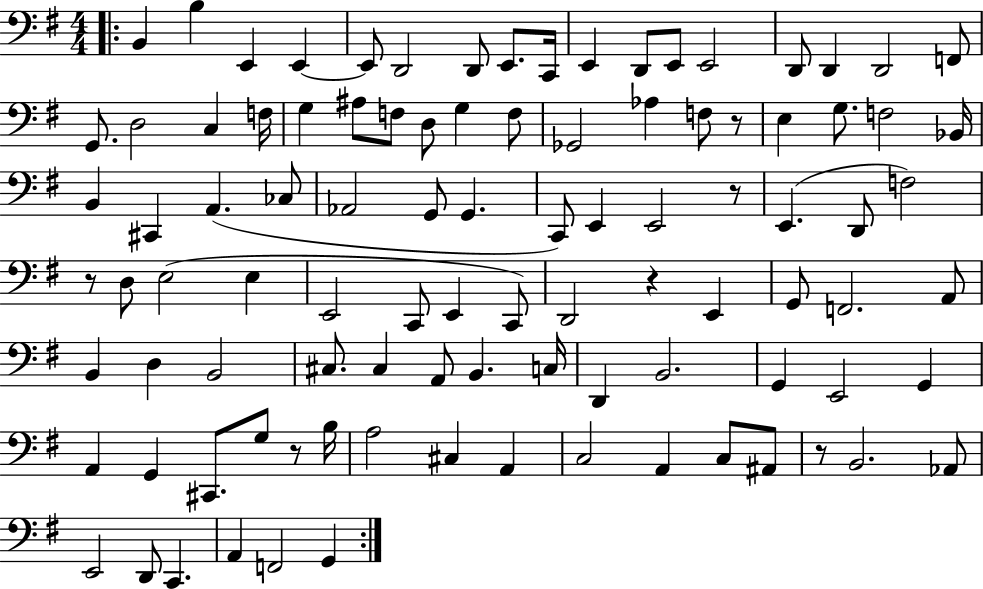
X:1
T:
M:4/4
L:1/8
K:G clef=bass
|: B,,2 B,2 E,,2 E,,2- | E,, D,,4 D,, E,,3/2 C,,/2 | E,,2 D,, E,, E,,4 | D,, D,,2 D,,4 =F,, |
G,,3/2 D,4 C,2 =F,/2 | G,2 ^A, =F, D, G,2 =F, | _G,,4 _A,2 =F, z | E,2 G,3/2 =F,4 _B,,/2 |
B,,2 ^C,,2 (A,,3 _C, | _A,,4 G,, G,,3 | C,,) E,,2 E,,4 z | (E,,3 D,, =F,4) |
z D, (E,4 E,2 | E,,4 C,, E,,2 C,,) | D,,4 z2 E,,2 | G,, =F,,6 A,, |
B,,2 D,2 B,,4 | ^C,3/2 ^C,2 A,, B,,3 =C,/2 | D,,2 B,,6 | G,,2 E,,4 G,,2 |
A,,2 G,,2 ^C,,3/2 G, z B,/2 | A,4 ^C,2 A,,2 | C,4 A,,2 C, ^A,, | z B,,6 _A,, |
E,,4 D,, C,,3 | A,,2 =F,,4 G,,2 :|